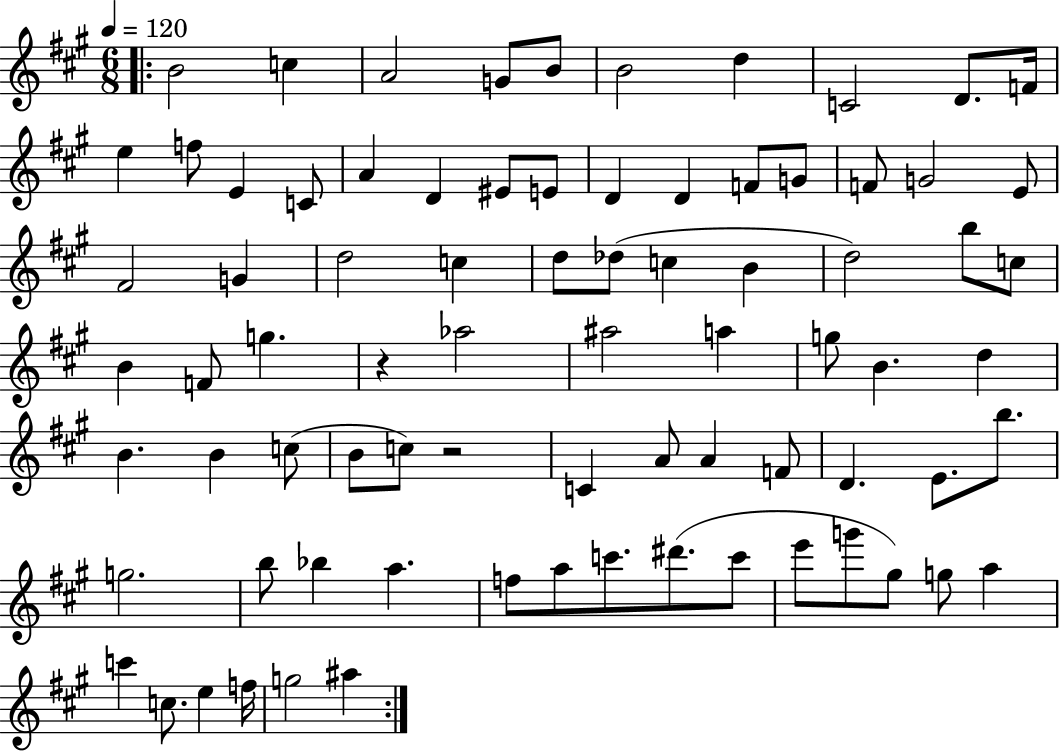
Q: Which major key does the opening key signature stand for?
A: A major